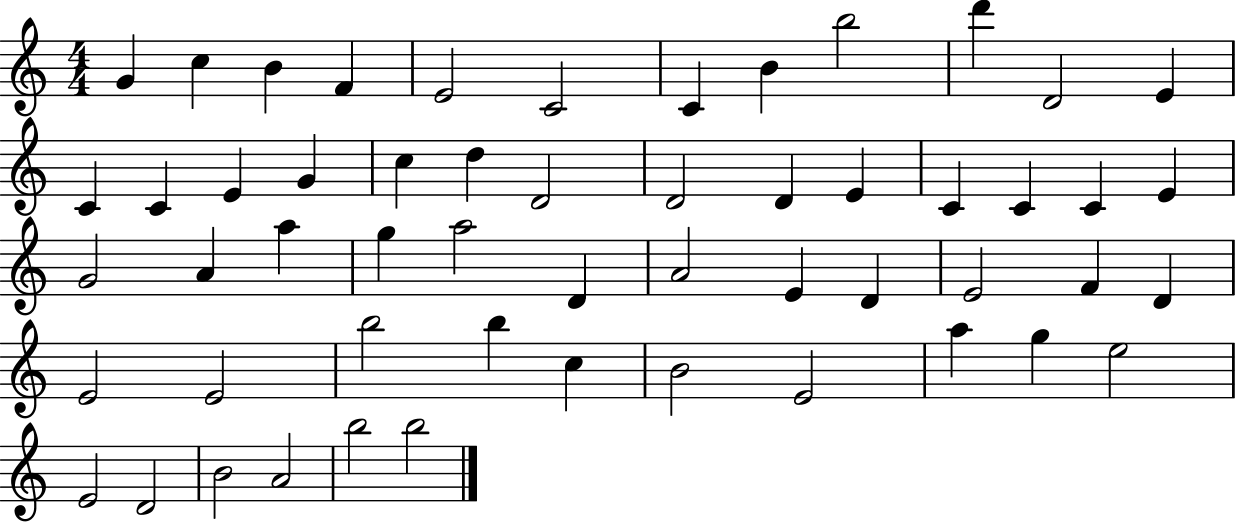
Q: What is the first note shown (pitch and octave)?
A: G4